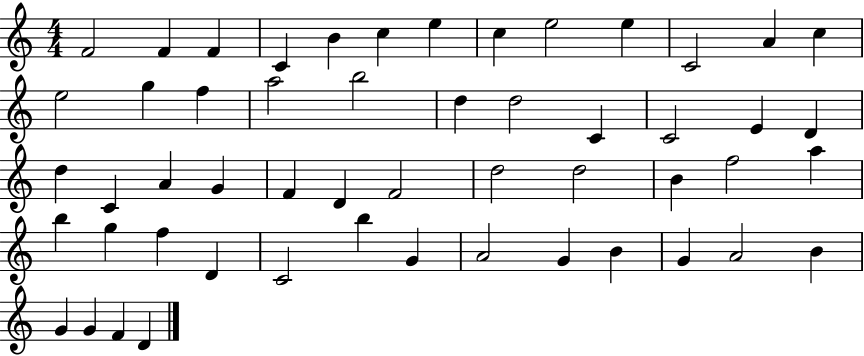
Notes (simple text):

F4/h F4/q F4/q C4/q B4/q C5/q E5/q C5/q E5/h E5/q C4/h A4/q C5/q E5/h G5/q F5/q A5/h B5/h D5/q D5/h C4/q C4/h E4/q D4/q D5/q C4/q A4/q G4/q F4/q D4/q F4/h D5/h D5/h B4/q F5/h A5/q B5/q G5/q F5/q D4/q C4/h B5/q G4/q A4/h G4/q B4/q G4/q A4/h B4/q G4/q G4/q F4/q D4/q